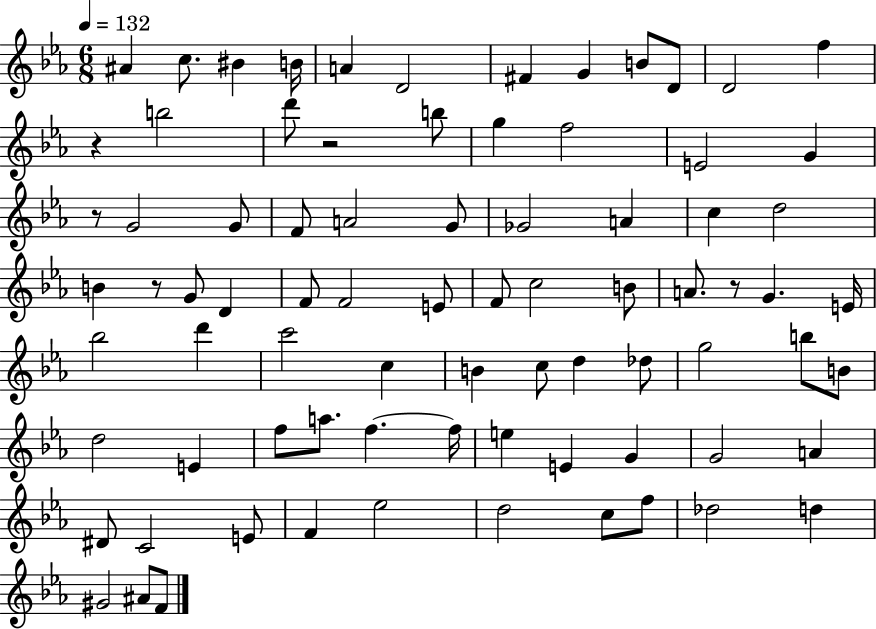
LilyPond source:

{
  \clef treble
  \numericTimeSignature
  \time 6/8
  \key ees \major
  \tempo 4 = 132
  ais'4 c''8. bis'4 b'16 | a'4 d'2 | fis'4 g'4 b'8 d'8 | d'2 f''4 | \break r4 b''2 | d'''8 r2 b''8 | g''4 f''2 | e'2 g'4 | \break r8 g'2 g'8 | f'8 a'2 g'8 | ges'2 a'4 | c''4 d''2 | \break b'4 r8 g'8 d'4 | f'8 f'2 e'8 | f'8 c''2 b'8 | a'8. r8 g'4. e'16 | \break bes''2 d'''4 | c'''2 c''4 | b'4 c''8 d''4 des''8 | g''2 b''8 b'8 | \break d''2 e'4 | f''8 a''8. f''4.~ f''16 | e''4 e'4 g'4 | g'2 a'4 | \break dis'8 c'2 e'8 | f'4 ees''2 | d''2 c''8 f''8 | des''2 d''4 | \break gis'2 ais'8 f'8 | \bar "|."
}